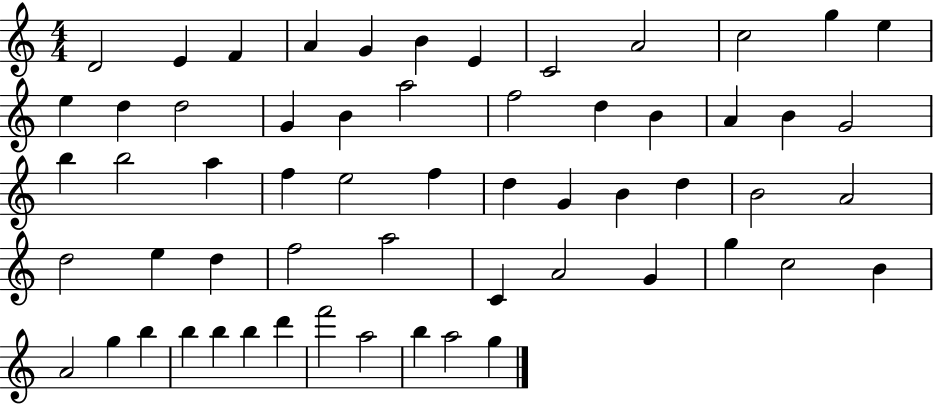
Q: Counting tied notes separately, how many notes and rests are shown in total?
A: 59